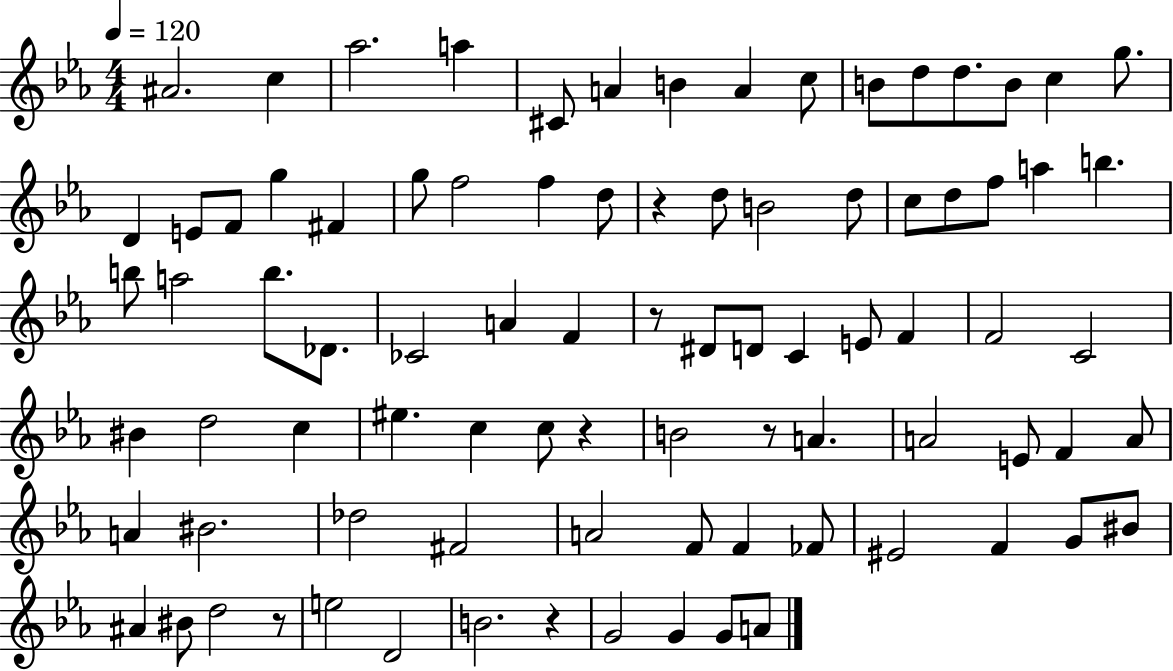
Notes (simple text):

A#4/h. C5/q Ab5/h. A5/q C#4/e A4/q B4/q A4/q C5/e B4/e D5/e D5/e. B4/e C5/q G5/e. D4/q E4/e F4/e G5/q F#4/q G5/e F5/h F5/q D5/e R/q D5/e B4/h D5/e C5/e D5/e F5/e A5/q B5/q. B5/e A5/h B5/e. Db4/e. Cb4/h A4/q F4/q R/e D#4/e D4/e C4/q E4/e F4/q F4/h C4/h B#4/q D5/h C5/q E#5/q. C5/q C5/e R/q B4/h R/e A4/q. A4/h E4/e F4/q A4/e A4/q B#4/h. Db5/h F#4/h A4/h F4/e F4/q Fb4/e E#4/h F4/q G4/e B#4/e A#4/q B#4/e D5/h R/e E5/h D4/h B4/h. R/q G4/h G4/q G4/e A4/e